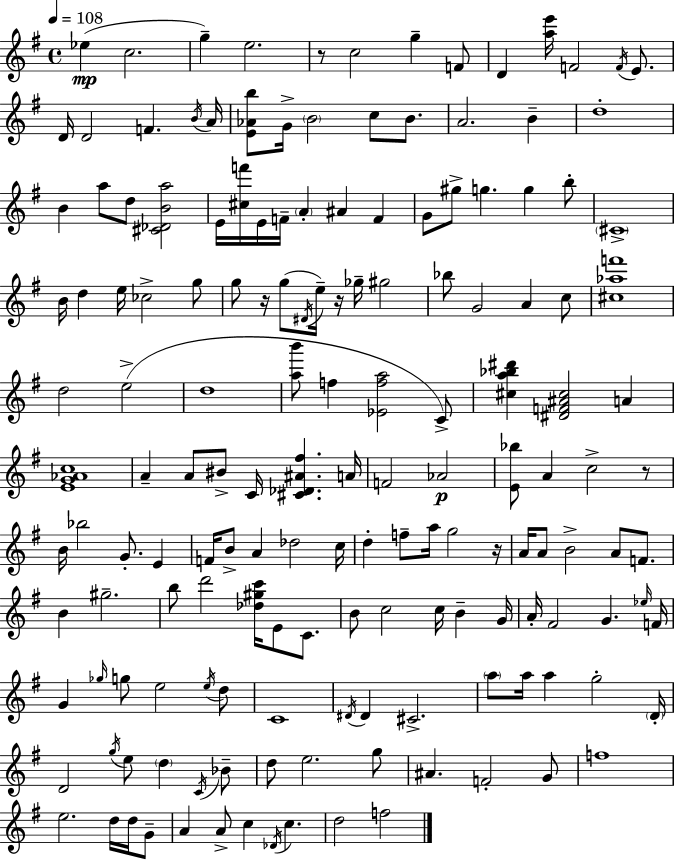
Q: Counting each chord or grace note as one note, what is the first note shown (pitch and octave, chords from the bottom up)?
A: Eb5